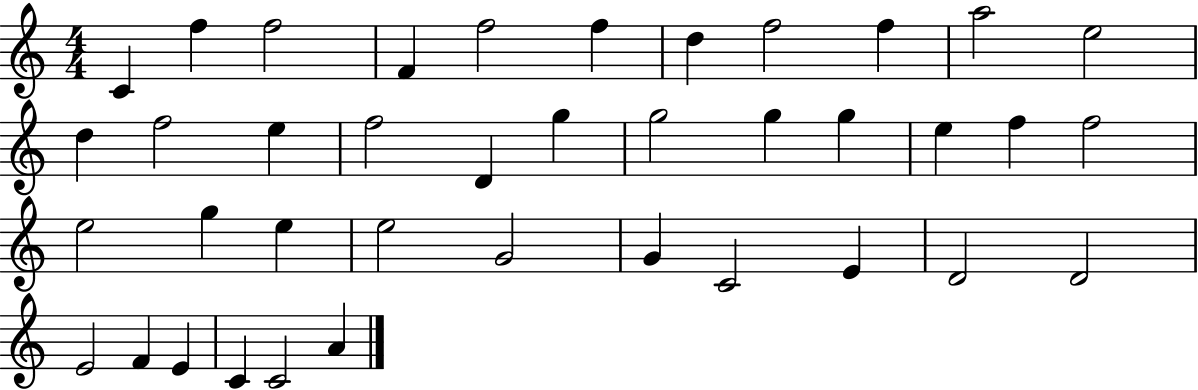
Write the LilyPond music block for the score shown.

{
  \clef treble
  \numericTimeSignature
  \time 4/4
  \key c \major
  c'4 f''4 f''2 | f'4 f''2 f''4 | d''4 f''2 f''4 | a''2 e''2 | \break d''4 f''2 e''4 | f''2 d'4 g''4 | g''2 g''4 g''4 | e''4 f''4 f''2 | \break e''2 g''4 e''4 | e''2 g'2 | g'4 c'2 e'4 | d'2 d'2 | \break e'2 f'4 e'4 | c'4 c'2 a'4 | \bar "|."
}